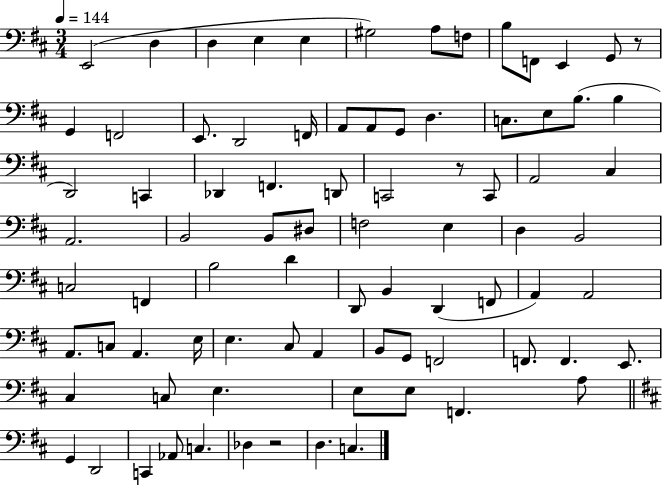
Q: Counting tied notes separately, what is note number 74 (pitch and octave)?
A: D2